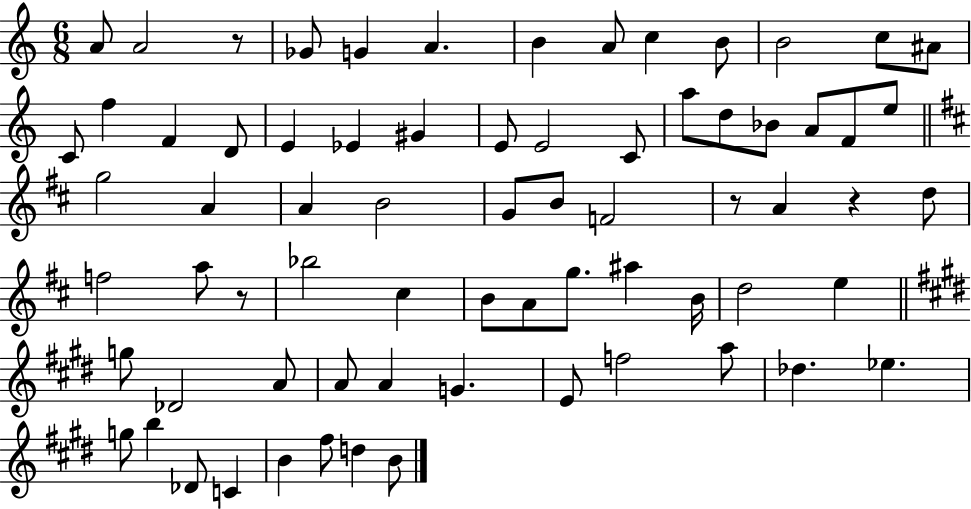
{
  \clef treble
  \numericTimeSignature
  \time 6/8
  \key c \major
  a'8 a'2 r8 | ges'8 g'4 a'4. | b'4 a'8 c''4 b'8 | b'2 c''8 ais'8 | \break c'8 f''4 f'4 d'8 | e'4 ees'4 gis'4 | e'8 e'2 c'8 | a''8 d''8 bes'8 a'8 f'8 e''8 | \break \bar "||" \break \key b \minor g''2 a'4 | a'4 b'2 | g'8 b'8 f'2 | r8 a'4 r4 d''8 | \break f''2 a''8 r8 | bes''2 cis''4 | b'8 a'8 g''8. ais''4 b'16 | d''2 e''4 | \break \bar "||" \break \key e \major g''8 des'2 a'8 | a'8 a'4 g'4. | e'8 f''2 a''8 | des''4. ees''4. | \break g''8 b''4 des'8 c'4 | b'4 fis''8 d''4 b'8 | \bar "|."
}